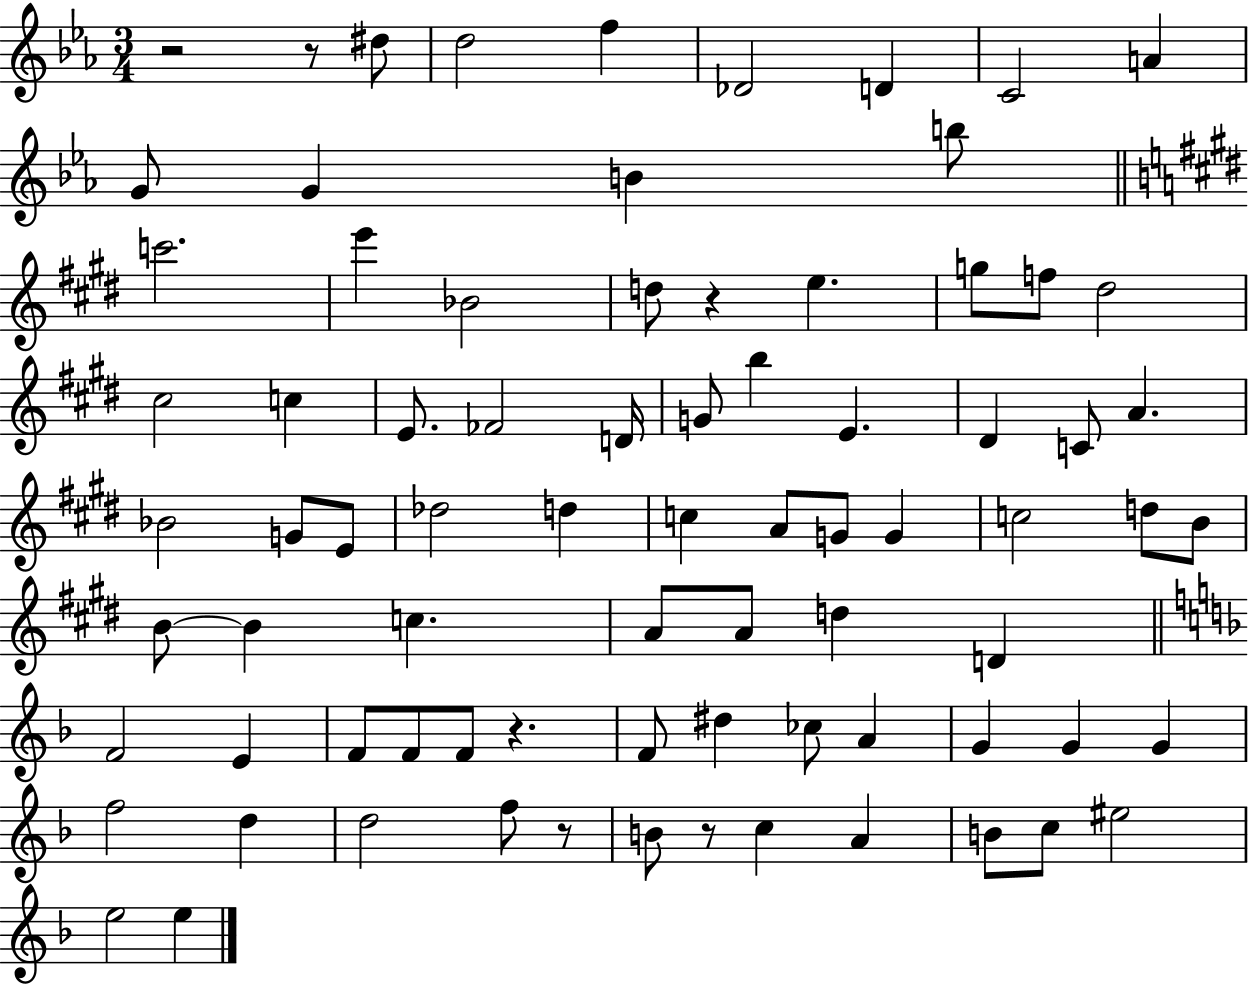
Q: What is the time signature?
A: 3/4